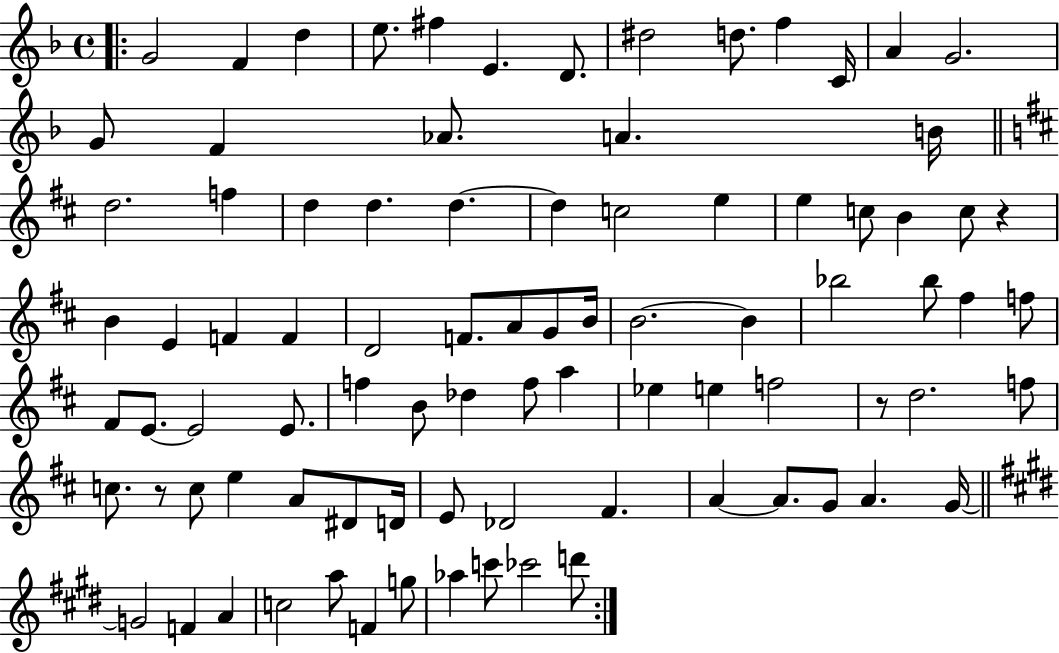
X:1
T:
M:C
L:1/8
K:F
|: G4 F2 d2 | e3/2 ^f2 E3 D3/2 | ^d4 =d3/2 f2 C/2 | A2 G6 |
G F2 _A3/2 =A3 =B/2 ||
K:D
d6 =f2 | d2 d3 d3- | d2 =c4 e2 | e2 =c B2 =c z2 |
B2 E2 =F2 =F2 | D4 =F3/2 A G B/2 | B6- B2 | _b4 _b f2 =f |
F E3/2- E4 E3/2 | =f2 B _d2 =f a2 | _e2 =e2 =f4 | z d6 =f |
=c3/2 z =c e2 A ^D =D/2 | E _D4 F3 | A2- A3/2 G A3 G/2- ||
K:E
=G4 =F2 A2 | =c4 a =F2 =g | _a2 =c' _c'4 =d' :|